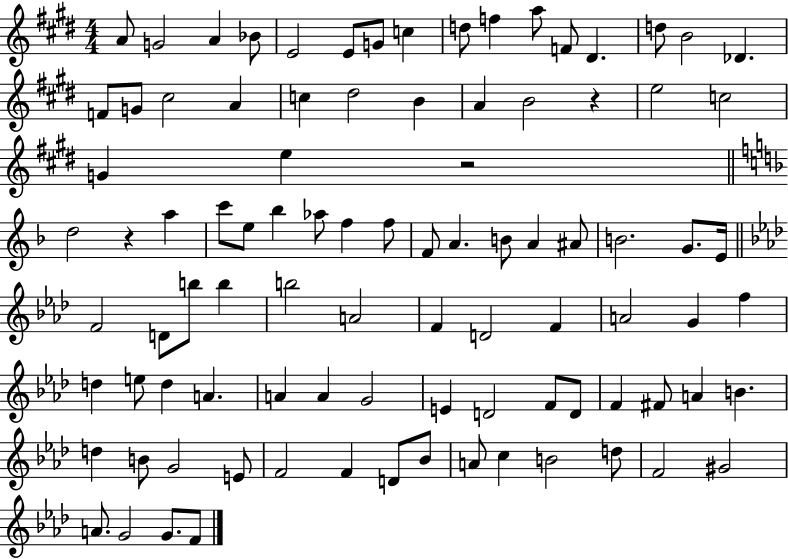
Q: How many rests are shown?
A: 3